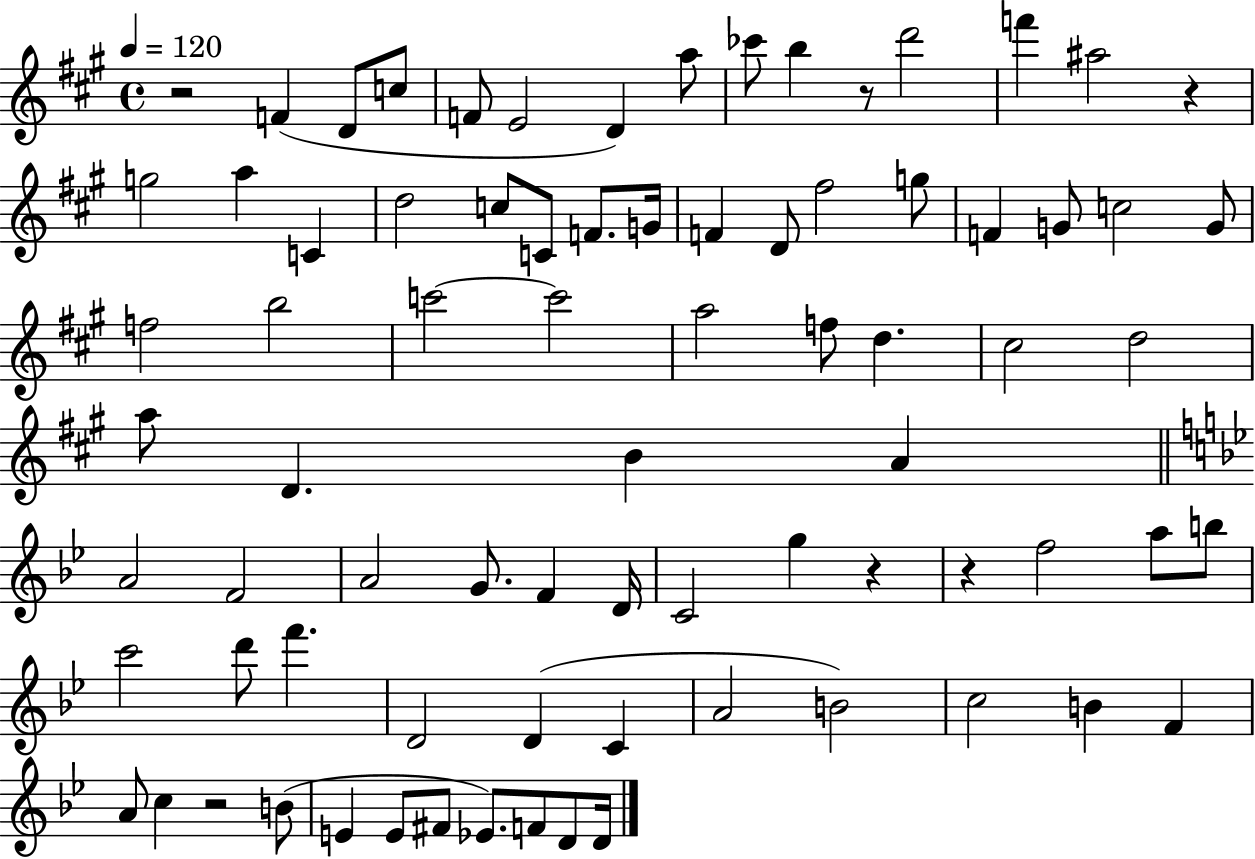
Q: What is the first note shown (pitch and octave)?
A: F4